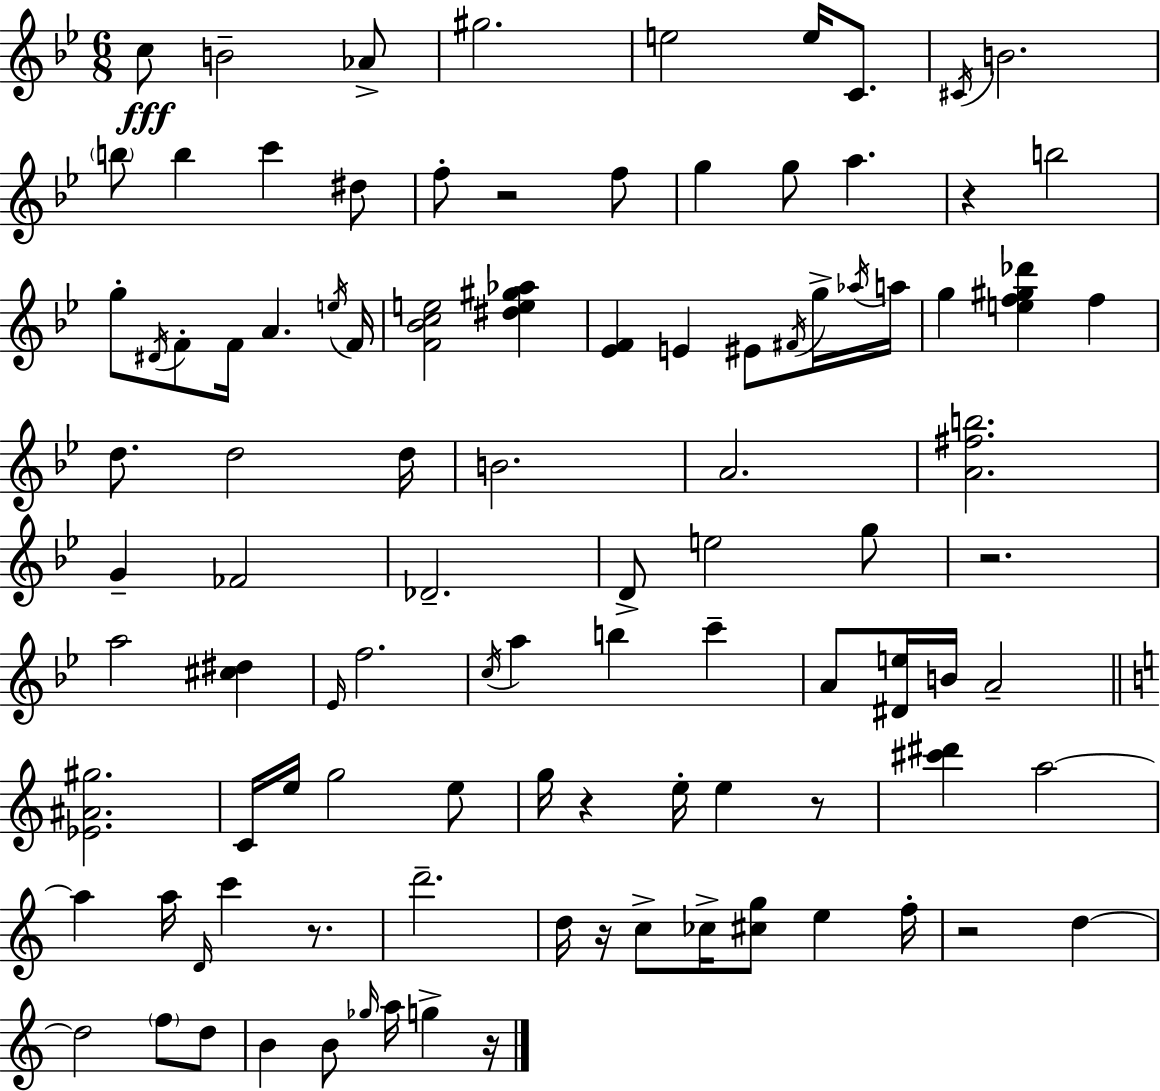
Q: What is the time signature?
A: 6/8